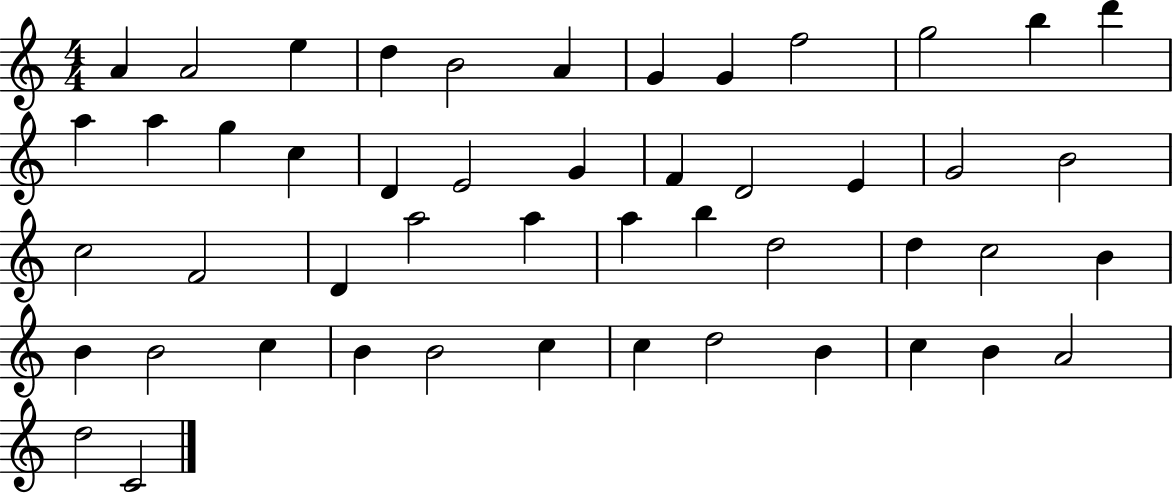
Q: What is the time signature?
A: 4/4